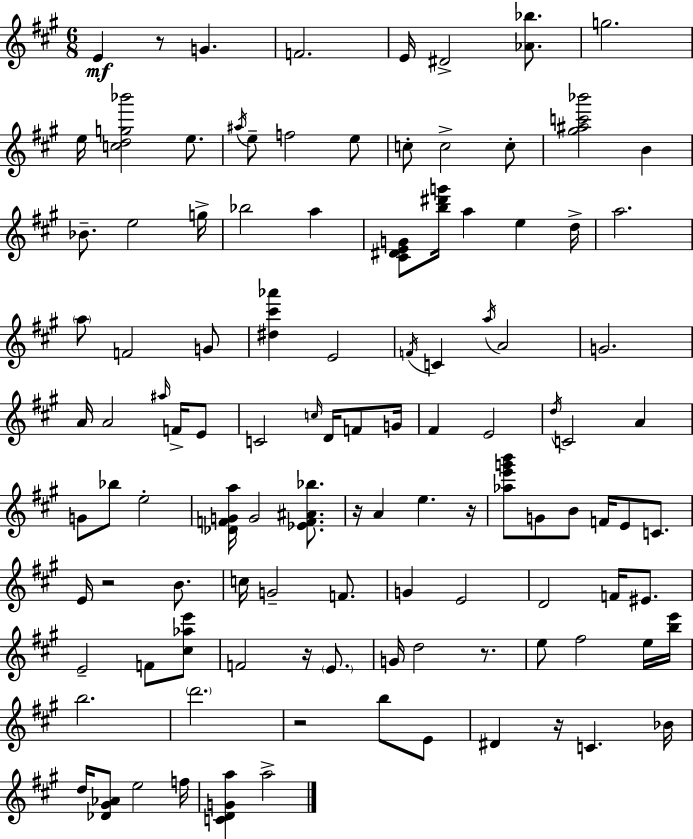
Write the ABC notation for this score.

X:1
T:
M:6/8
L:1/8
K:A
!mf!E2 z =G3 | =F6 | E/2 !accent!^D4 [_A_b]3/2 | =g6 |
e/2 [=cd=g_b']4 e3/2 | {/^a/2} !tenuto!e =f4 e | .=c !accent!=c4 .=c | [g^a=c'_b']4 =B2 |
!tenuto!_B3/2 e4 !accent!=g/2 | _b4 a2 | [C^DE=G] [b^d'=g']/2 a2 e2 !accent!=d/2 | a6 |
a =F4 =G | [^dc'_a']2 E4 | {/=F/2} =C2 {/a/2} A4 | =G6 |
A/2 A4 {^a/2} !accent!=F/2 E | =C4 {=c/2} D/2 =F =G/2 | F2 E4 | {/d/2} =C4 A2 |
=G _b .e4 | [_D=F=Ga]/2 =G4 [_E=F^A_b]3/2 | z/2 A2 e3 z/2 | [_ae'=g'b'] =G B =F/2 E =C3/2 |
E/2 z4 B3/2 | =c/2 !tenuto!=G4 =F3/2 | =G2 E4 | D4 =F/2 ^E3/2 |
!tenuto!E4 =F [c_ae'] | =F4 z/2 E3/2 | =G/2 d4 z3/2 | e f4 e/2 [be']/2 |
b6 | d'6 | z4 b E | ^D2 z/2 =C3 _B/2 |
d/2 [_DG_A] e4 =f/2 | [=CD=Ga]2 !accent!a4 |]